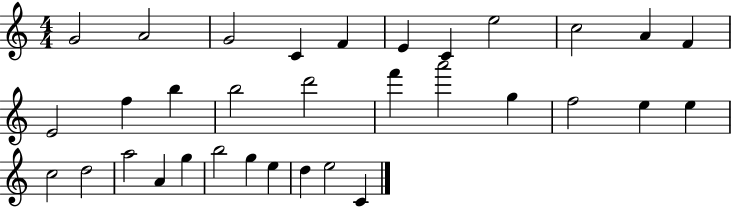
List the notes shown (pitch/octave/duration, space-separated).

G4/h A4/h G4/h C4/q F4/q E4/q C4/q E5/h C5/h A4/q F4/q E4/h F5/q B5/q B5/h D6/h F6/q A6/h G5/q F5/h E5/q E5/q C5/h D5/h A5/h A4/q G5/q B5/h G5/q E5/q D5/q E5/h C4/q